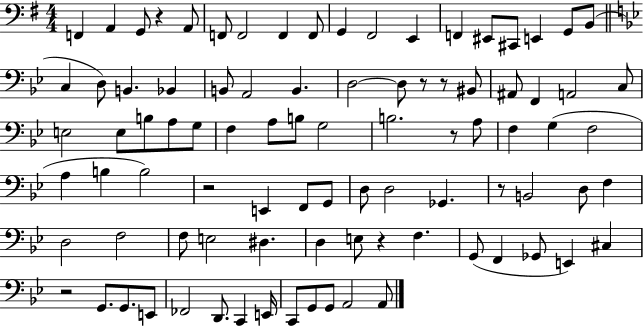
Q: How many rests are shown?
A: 8